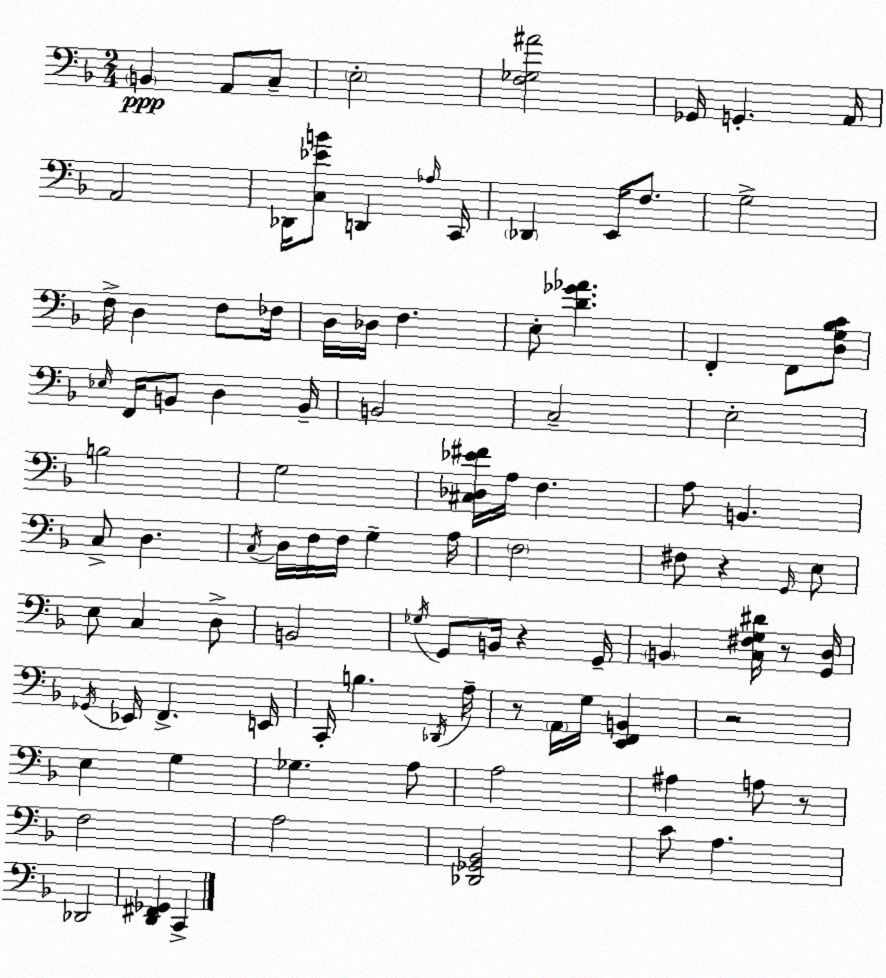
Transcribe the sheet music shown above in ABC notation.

X:1
T:
M:2/4
L:1/8
K:Dm clef=bass
!ppp!=B,,2 A,, !tenuto!C, | .E,4 | [F,_G,^A]4 | _G,,/2 .=G,,3 A,,/2 |
A,,4 | _D,,/2 [C,_E=B] =D,,2 {_A,/2} C,,/2 | _D,,2 E,,/2 F,3/2 | !accent!G,4 |
!accent!F,/2 D,2 F, _F,/2 | D,/2 _D,/2 F,3 | .E, [D_G_A]3 | .F,,2 F,, [D,G,B,C] |
{_E,/2} F,,/2 =B,, D,2 !tenuto!=B,,/2 | =B,,4 | !tenuto!C,4 | .E,4 |
=B,4 | G,4 | [^C,_D,_E^F]/2 A,/2 =F,3 | A, =B,,3 |
!accent!C, D,3 | {/C,/2} D,/2 F,/2 F,/2 !tenuto!G,2 A,/2 | F,4 | ^F, z2 {G,,/2} E, |
E, C,2 !accent!D, | =B,,4 | {/_G,/2} =G,, =B,,/2 z2 !tenuto!=G,,/2 | =B,,2 [C,^F,G,^D]/2 z [G,,=D,]/2 |
{/_G,,/2} _E,,/2 !accent!F,,3 =E,,/2 | .C,,/2 =B,3 {/_D,,/2} !tenuto!A,/2 | z A,,/2 G,/2 [E,,F,,=B,,]2 | z4 |
E,2 G,2 | _G,3 A, | A,4 | ^A,2 =A, z |
F,4 | A,4 | [_D,,_G,,B,,]4 | C A,3 |
_D,,4 | [D,,^F,,_G,,]2 !accent!C,,2 |]